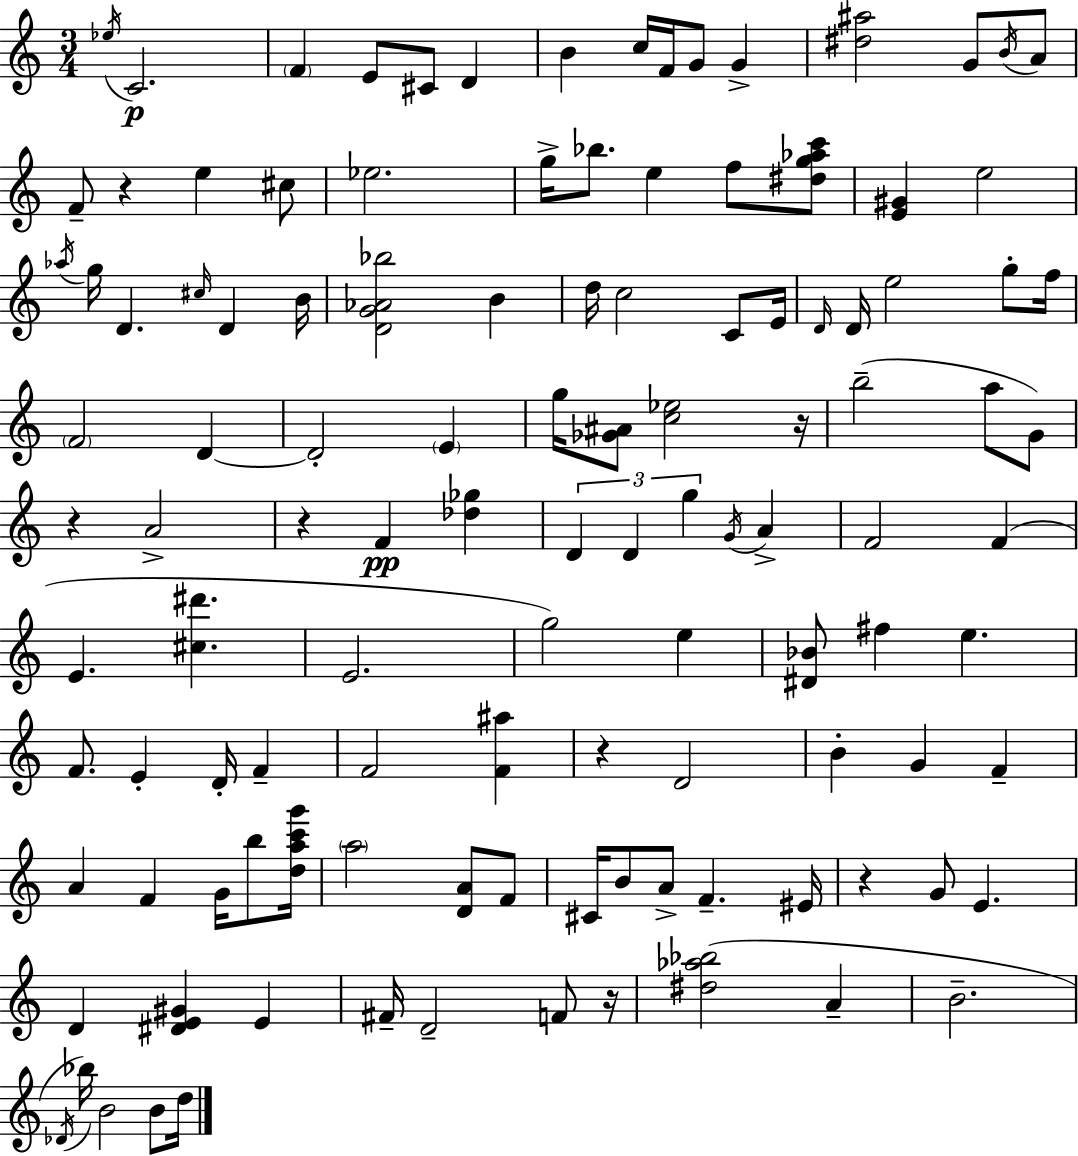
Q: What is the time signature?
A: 3/4